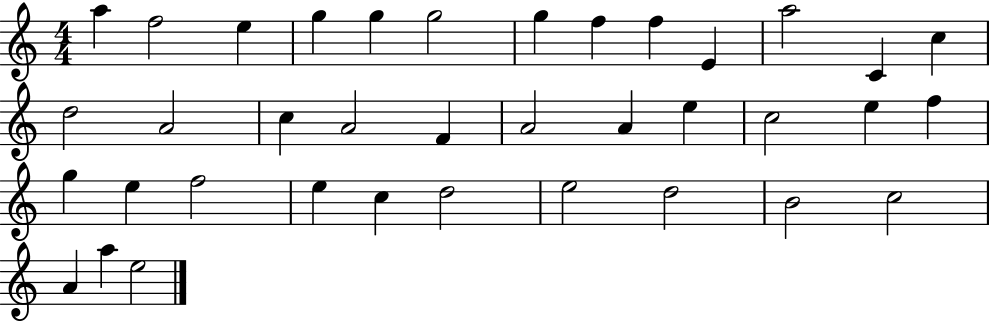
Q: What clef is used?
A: treble